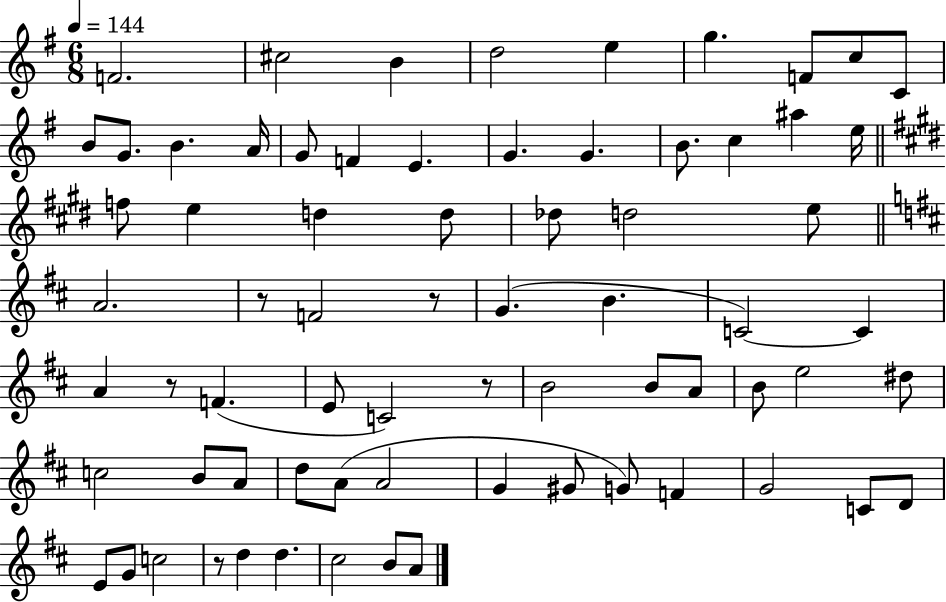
{
  \clef treble
  \numericTimeSignature
  \time 6/8
  \key g \major
  \tempo 4 = 144
  f'2. | cis''2 b'4 | d''2 e''4 | g''4. f'8 c''8 c'8 | \break b'8 g'8. b'4. a'16 | g'8 f'4 e'4. | g'4. g'4. | b'8. c''4 ais''4 e''16 | \break \bar "||" \break \key e \major f''8 e''4 d''4 d''8 | des''8 d''2 e''8 | \bar "||" \break \key d \major a'2. | r8 f'2 r8 | g'4.( b'4. | c'2~) c'4 | \break a'4 r8 f'4.( | e'8 c'2) r8 | b'2 b'8 a'8 | b'8 e''2 dis''8 | \break c''2 b'8 a'8 | d''8 a'8( a'2 | g'4 gis'8 g'8) f'4 | g'2 c'8 d'8 | \break e'8 g'8 c''2 | r8 d''4 d''4. | cis''2 b'8 a'8 | \bar "|."
}